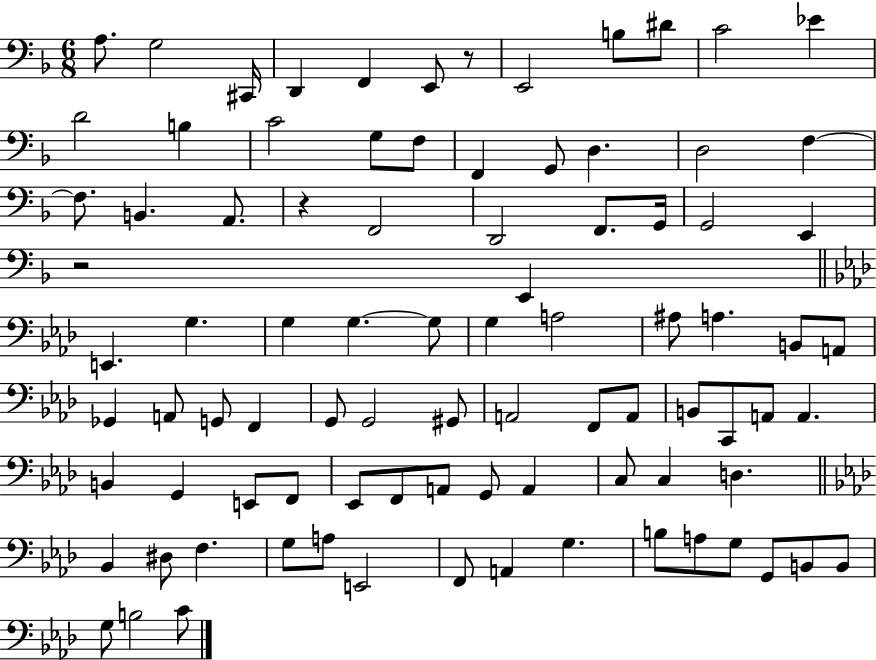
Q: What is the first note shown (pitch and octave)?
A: A3